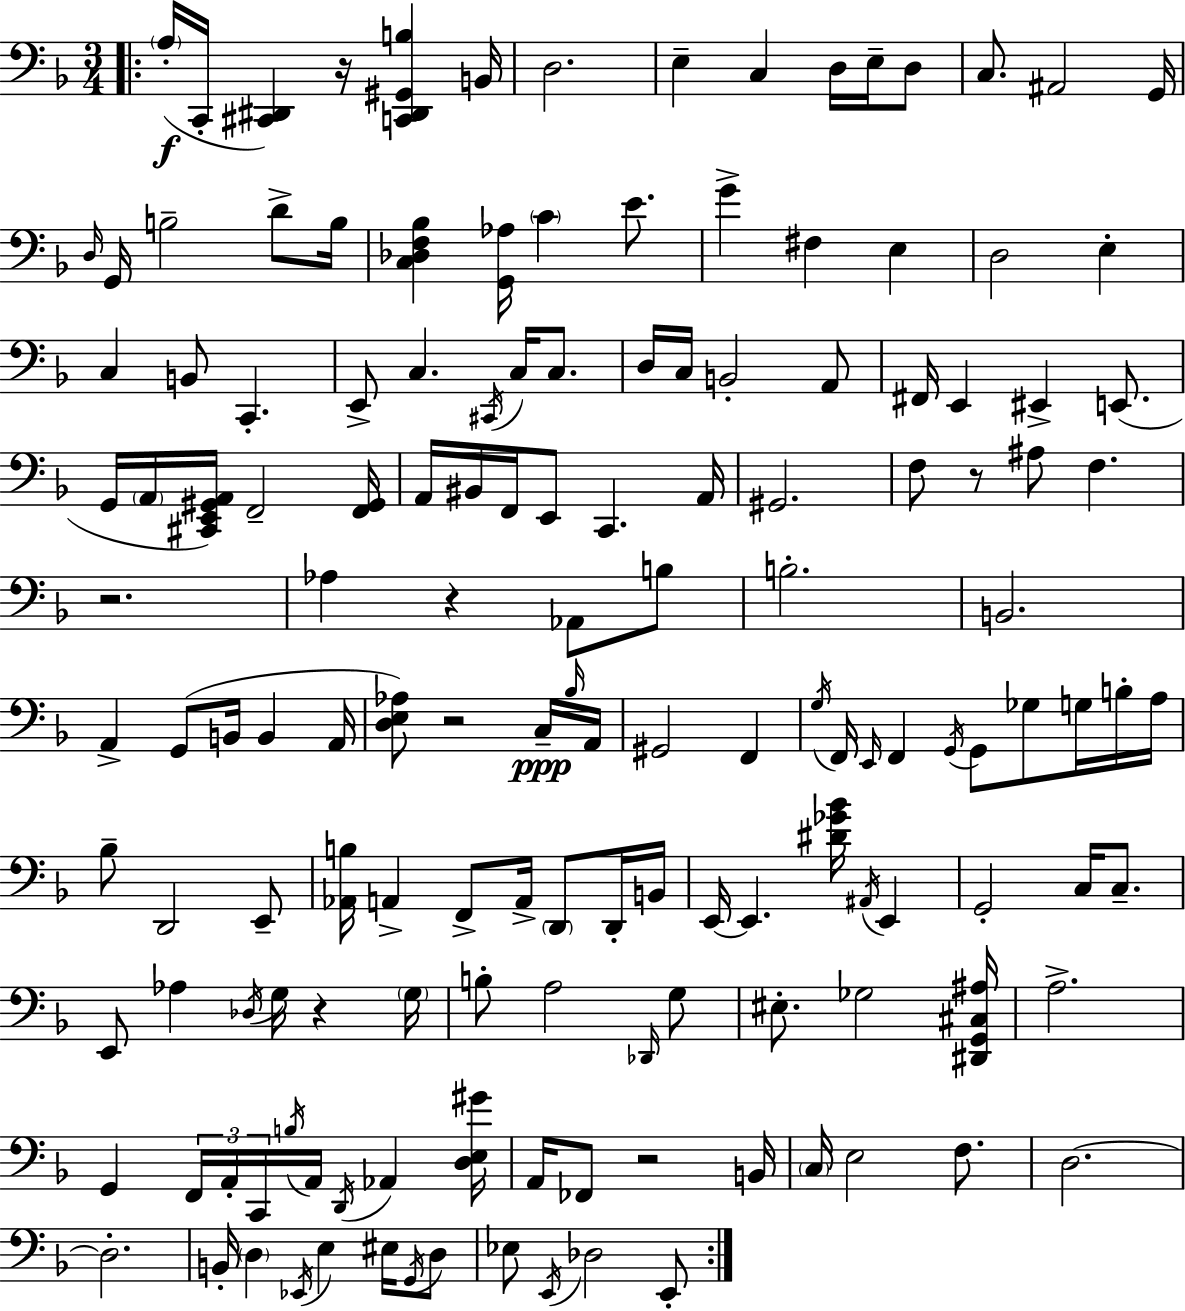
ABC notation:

X:1
T:
M:3/4
L:1/8
K:Dm clef=bass
|: (!f!.A,/2 .C,,/2 [^C,,^D,,]2) z/2 [=C,,^D,,^G,,=B,]2 =B,,/2 | D,6 | !tenuto!E,2 C,2 D,/2 !tenuto!E,/2 D, | C,3/2 ^A,,4 G,,/2 |
{D,/2} G,,/2 !tenuto!=B,4 !accent!D =B,/2 | [C,_D,F,B,]2 [G,,_A,]/2 C2 E3/2 | !accent!G2 ^F,2 E,2 | D,4 .E,2 |
C,2 =B,, .C,,3 | !accent!E,, C,3 {/^C,,/2} =C,/2 =C,3/2 | D,/2 C,/2 .=B,,4 A,, | ^F,,/2 E,,2 !accent!^E,,2 (=E,,3/2 |
G,,/2 A,,/2 [^C,,E,,^G,,A,,]/2) !tenuto!F,,4 [F,,^G,,]/2 | A,,/2 ^B,,/2 F,,/2 E,, C,,3 A,,/2 | ^G,,6 | F, z ^A, F,3 |
z6 | _A,2 z2 _A,, =B, | .=B,6 | =B,,6 |
!accent!A,,2 (G,, =B,,/2 =B,,2 A,,/2 | [D,E,_A,]) z4 !ppp!!tenuto!C,/2 {B,/2} =A,,/2 | ^G,,4 F,,2 | {/G,/2} F,,/2 {E,,/2} F,,2 {/G,,/2} G,, _G, =G,/2 .=B,/2 A,/2 |
!tenuto!B, D,,4 !tenuto!E,, | [_A,,=B,]/2 !accent!=A,,2 !accent!F,, !accent!=A,,/2 D,, .D,,/2 =B,,/2 | E,,/2- E,,3 [^D_GB]/2 {/^A,,/2} E,,2 | .G,,4 C,/2 !tenuto!C,3/2 |
E,, _A,2 {/_D,/2} G,/2 z2 G,/2 | .=B, A,4 {_D,,/2} G, | .^E,3/2 _G,4 [^D,,=G,,^C,^A,]/2 | !accent!A,6 |
G,,2 (3F,,/2 .A,,/2 C,,/2 {/=B,/2} A,,/2 {/D,,/2} _A,,2 [D,E,^G]/2 | A,,/2 _F,, z4 =B,,/2 | C,/2 E,4 F,3/2 | D,6- |
.D,6 | .=B,,/2 D,2 {/_E,,/2} =E,2 ^E,/2 {/G,,/2} D, | _E, {/=E,,/2} _D,4 .=E,, :|